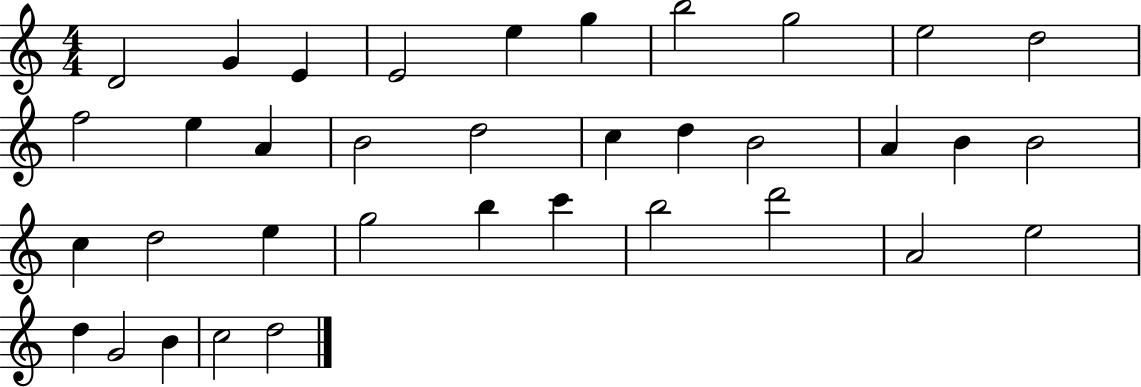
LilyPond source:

{
  \clef treble
  \numericTimeSignature
  \time 4/4
  \key c \major
  d'2 g'4 e'4 | e'2 e''4 g''4 | b''2 g''2 | e''2 d''2 | \break f''2 e''4 a'4 | b'2 d''2 | c''4 d''4 b'2 | a'4 b'4 b'2 | \break c''4 d''2 e''4 | g''2 b''4 c'''4 | b''2 d'''2 | a'2 e''2 | \break d''4 g'2 b'4 | c''2 d''2 | \bar "|."
}